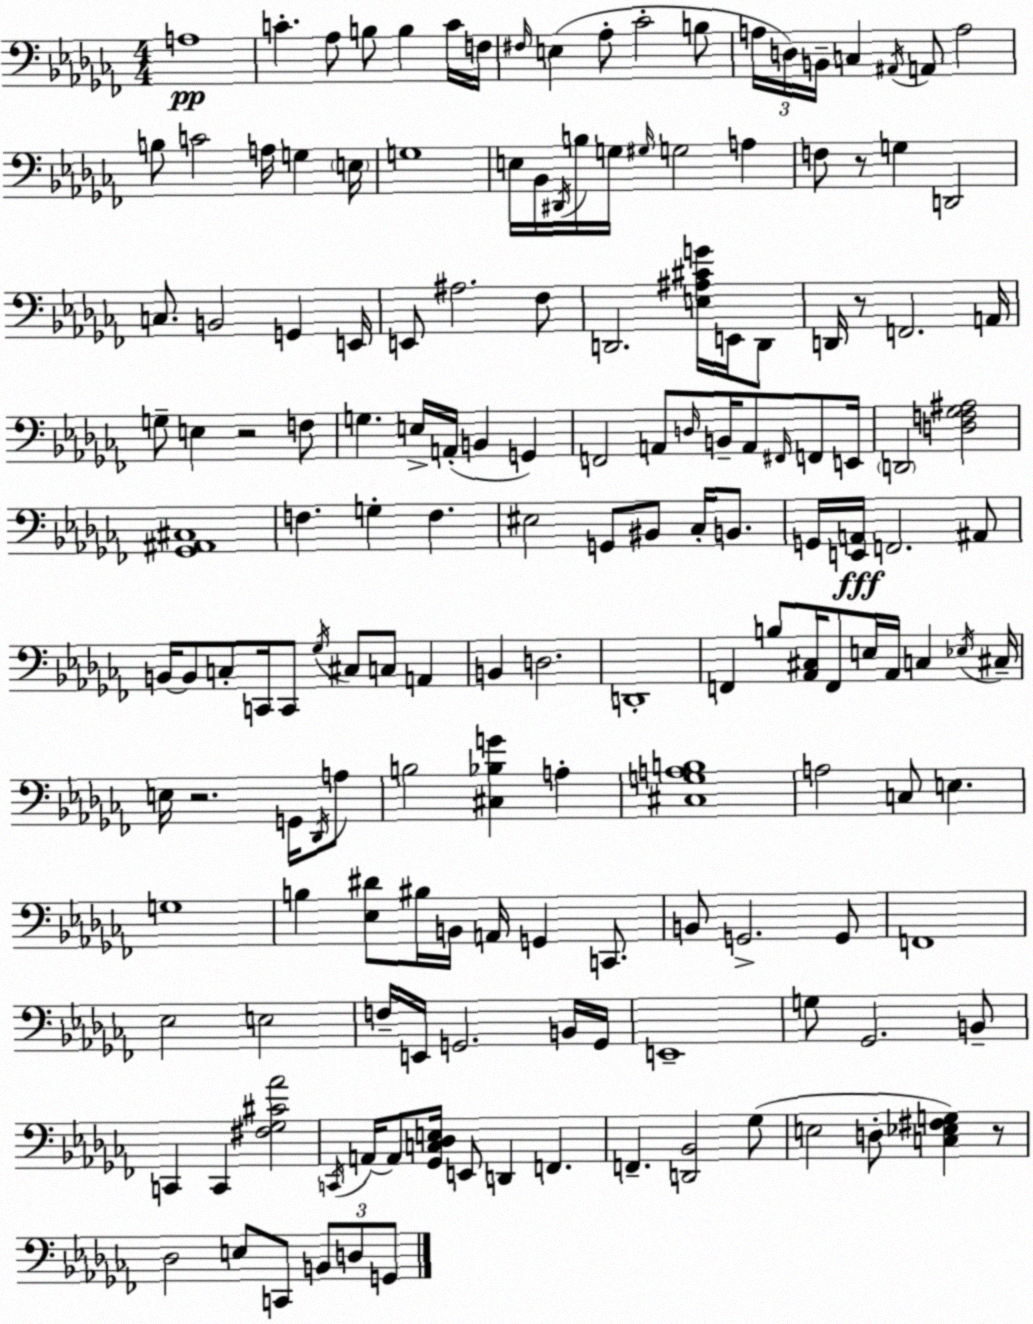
X:1
T:
M:4/4
L:1/8
K:Abm clef=bass
!pp!=A,8 | .=C3 A, =B, =B,2 =C/2 =F,/2 | {^F,/2} (=E,2 .A, .C4 =B, | (3=A,/2 =D,/2) !tenuto!=B,,/2 =C,2 {/^A,,/2} =A,, =A,4 |
=B, =C4 =A,/2 =G,2 =E,/2 | =G,8 | =E,/2 B,,/2 {/^D,,/2} =B,/2 =G,/2 {^G,/2} =G,4 =A,2 | =F, z =G,2 =D,,4 |
=C,3/2 =B,,4 =G,,2 =E,,/2 | =E,, ^A,6 F, | =D,,6 [=E,^A,^C=G]/2 =E,,/2 =D,, | =D,,/2 z =F,,6 =A,,/2 |
!tenuto!=G, =E,2 z4 =F, | =G,3 !accent!=E,/2 (.=A,,/2 =B,,2 =G,,2) | =F,,4 =A,, {=D,/2} !tenuto!=B,,/2 =A,, {^F,,/2} =F,, =E,,/2 | =D,,4 [=D,=F,G,^A,]4 |
[G,,^A,,^C,]8 | =F,3 .=G,2 =F,3 | ^E,4 =G,, ^B,, .C,/2 =B,,3/2 | =G,,/2 !fff![=E,,=A,,]/2 =F,,6 ^A,, |
=B,,/2- =B,, .=C, =C,,/2 =C,, {/G,/2} ^C, =C, =A,,2 | =B,,2 =D,6 | .=D,,8 | =F,,2 =B, [A,,^C,]/2 =F,, =E,/2 A,,/2 =C,2 {/_E,/2} !tenuto!^C,/2 |
=E,/2 z6 =G,,/2 {/D,,/2} =A, | =B,4 [^C,_B,=G]2 .=A,2 | [^C,=G,=A,=B,]8 | =A,4 =C, =E,3 |
=G,8 | =B,2 [E,^D] ^B,/2 =B,,/2 =A,,/2 =G,,2 =C,,3/2 | =B,, !accent!=G,,6 =G,, | =F,,8 |
E,4 =E,4 | !tenuto!=F,/2 =E,,/2 =G,,6 =B,,/2 =G,,/2 | !tenuto!=E,,8 | =G, _G,,6 !tenuto!=B,, |
=C,,2 =C,,2 [^F,G,^CA]4 | {/=C,,/2} =A,,/2- =A,, [G,,=C,D,=E,]/2 =E,, =D,,2 =F,,3 | !tenuto!=F,,3 [=D,,B,,]4 (G, | =E,4 .=D, [=C,_E,^F,=G,]2) z |
D,4 =E, =C,, (3=B,, =D, =G,, |]